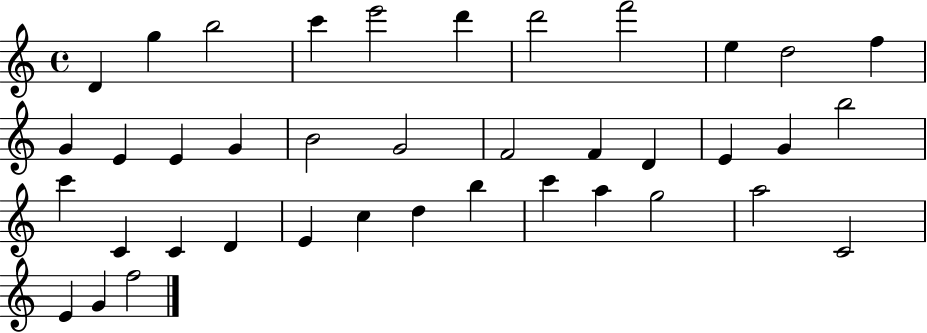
D4/q G5/q B5/h C6/q E6/h D6/q D6/h F6/h E5/q D5/h F5/q G4/q E4/q E4/q G4/q B4/h G4/h F4/h F4/q D4/q E4/q G4/q B5/h C6/q C4/q C4/q D4/q E4/q C5/q D5/q B5/q C6/q A5/q G5/h A5/h C4/h E4/q G4/q F5/h